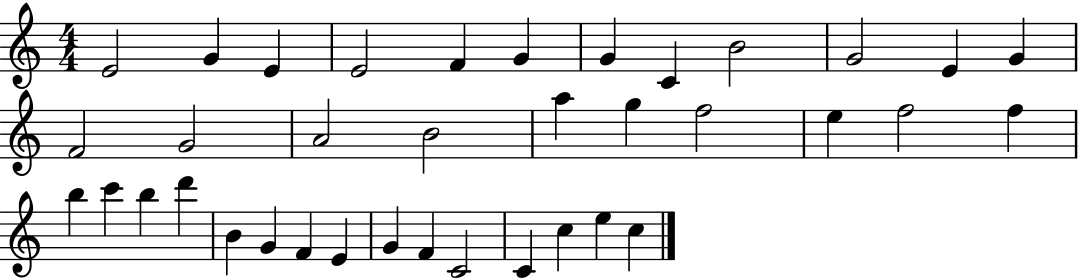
E4/h G4/q E4/q E4/h F4/q G4/q G4/q C4/q B4/h G4/h E4/q G4/q F4/h G4/h A4/h B4/h A5/q G5/q F5/h E5/q F5/h F5/q B5/q C6/q B5/q D6/q B4/q G4/q F4/q E4/q G4/q F4/q C4/h C4/q C5/q E5/q C5/q